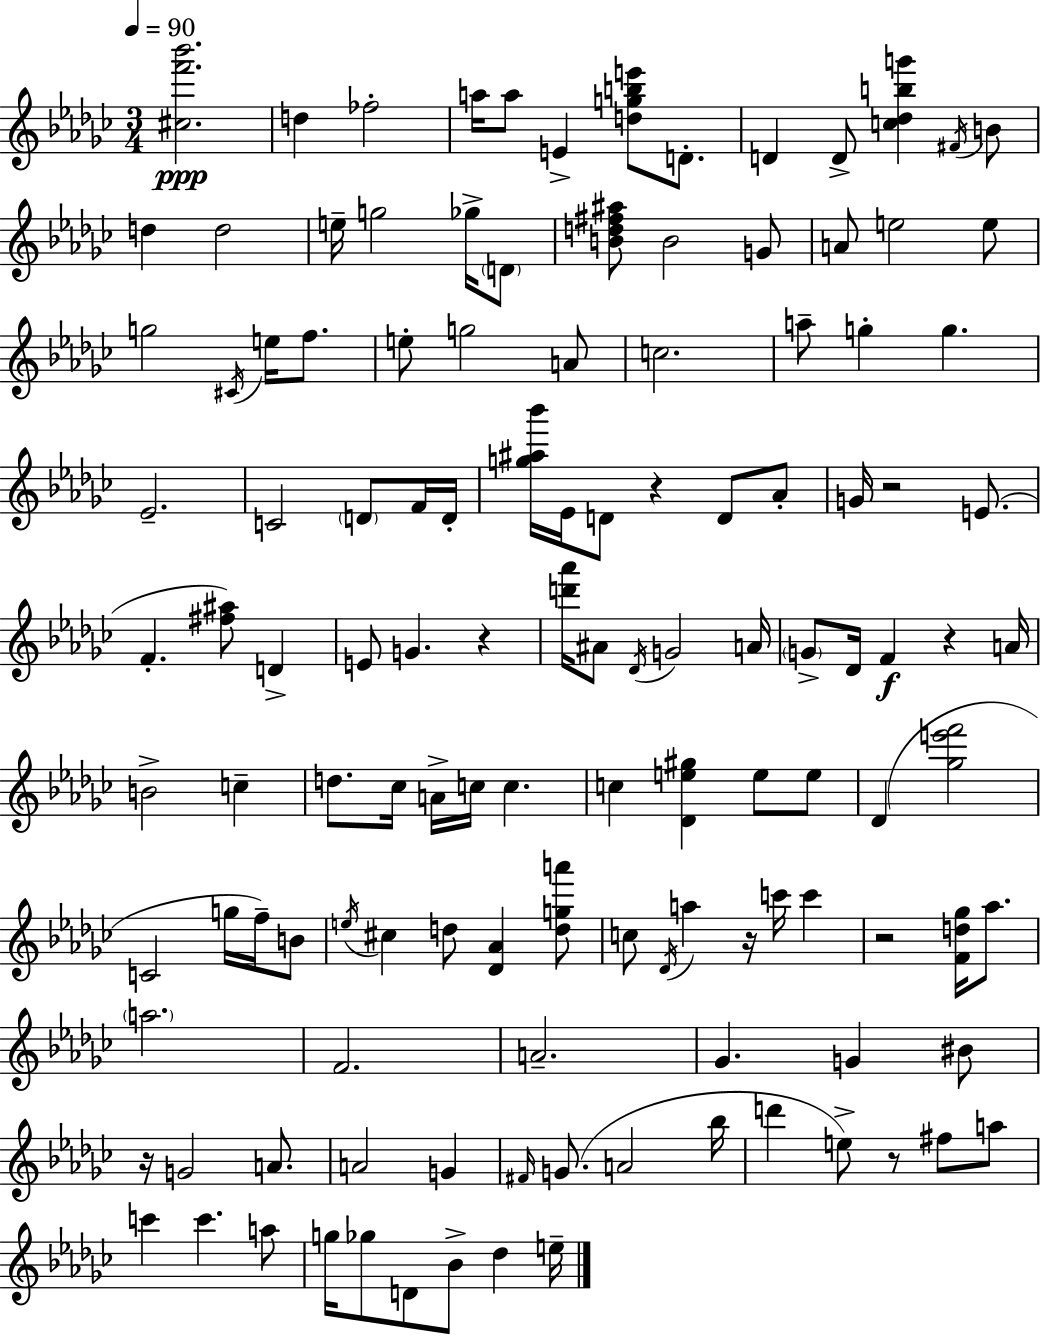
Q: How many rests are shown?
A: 8